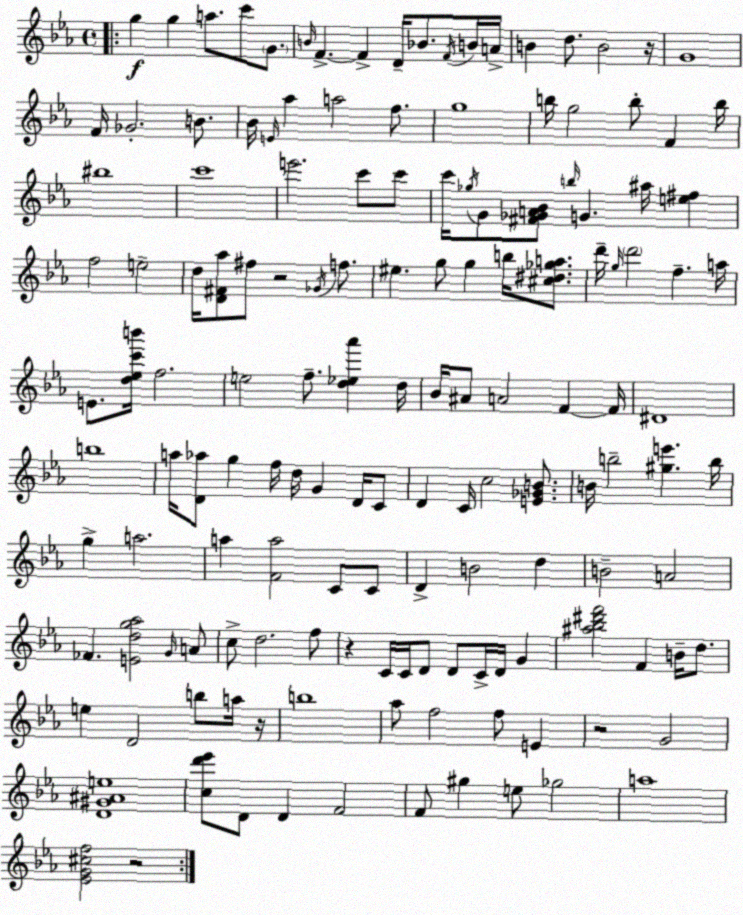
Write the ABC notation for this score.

X:1
T:
M:C
L:1/8
K:Cm
|: !f!g2 g2 =a3/2 c' G3/2 | {=B/2} !accent!F3- !accent!F2 !tenuto!D/2 _B3/2 {/F/2} =B/2 !accent!=A/2 | =B2 d3/2 =B4 z/2 | G8 |
F/2 ._G6 =B3/2 | B/2 {=E/2} a2 =a4 f3/2 | g8 | =b/2 g4 .=b F2 =b/2 |
^b8 | c'8 | =e'6 c' c' | c'/2 {/_g/2} =G [^F_G=AB] {=b/2} =G3 ^a/2 [=e^f]2 |
f4 !tenuto!=e4 | d/2 [D^Fa] ^f z4 {/_G/2} =f3/2 | ^e3 g g2 =b/2 [^c^d_g=a]3/2 | !tenuto!d'/2 {g/2} d'4 !tenuto!f3 =a/2 |
=E3/2 [d_ec'=b']/2 f6 | =e4 !tenuto!f3/2 [d_ea']2 d/2 | B/2 ^A =A4 F2- F/2 | ^D8 |
=b8 | =a/2 [D_a] g2 f/2 d/2 G2 D/2 C | D2 C/2 c4 [=E_G=B]3/2 | =B/2 !tenuto!=b4 [^g=e']3 =b/2 |
!accent!g2 =a6 | =a2 [F=a]4 C C | !accent!D2 =B4 d2 | !tenuto!=B4 =A4 |
_F3 [=Edga]4 {G/2} =A | !accent!c d6 f | z2 C/2 C/2 D D !accent!C/2 D/2 G2 | [^ab^d'f']4 F2 !tenuto!=B/2 =d3/2 |
=e2 D4 =b =a/2 z/2 | =b8 | a f4 f =E2 | z4 G4 |
[D^G^A=e]8 | [cd'e'] D D2 F4 | F ^g2 =e _g4 | =a8 |
[EG^cf]4 z4 :|